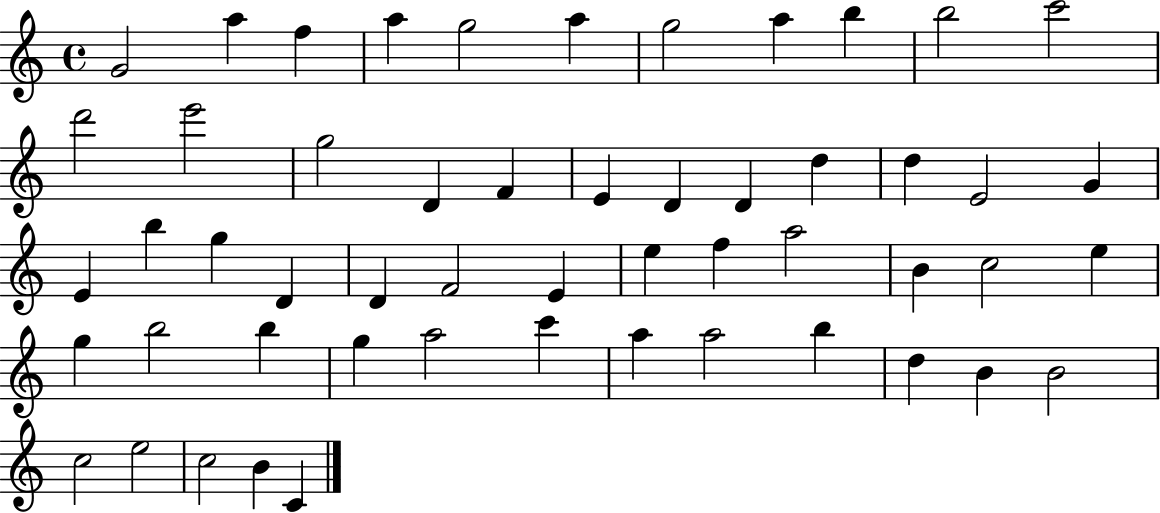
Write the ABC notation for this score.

X:1
T:
M:C
L:1/8
K:C
G4 a2 f2 | a2 g4 a2 | g4 a2 b2 | b4 c'4 |
d'4 e'4 | g4 D2 F2 | E2 D2 D2 d2 | d2 E4 G2 |
E2 b2 g2 D2 | D2 F4 E2 | e2 f2 a4 | B2 c4 e2 |
g2 b4 b2 | g2 a4 c'2 | a2 a4 b2 | d2 B2 B4 |
c4 e4 | c4 B2 C2 |]